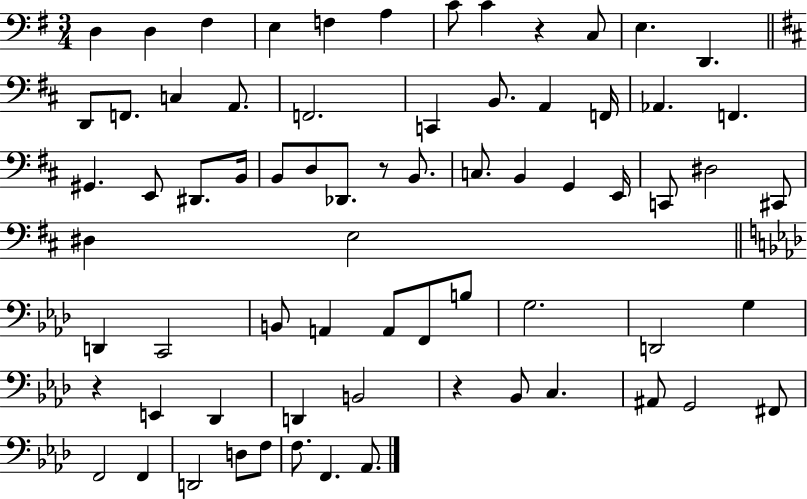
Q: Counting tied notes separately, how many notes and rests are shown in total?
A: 70